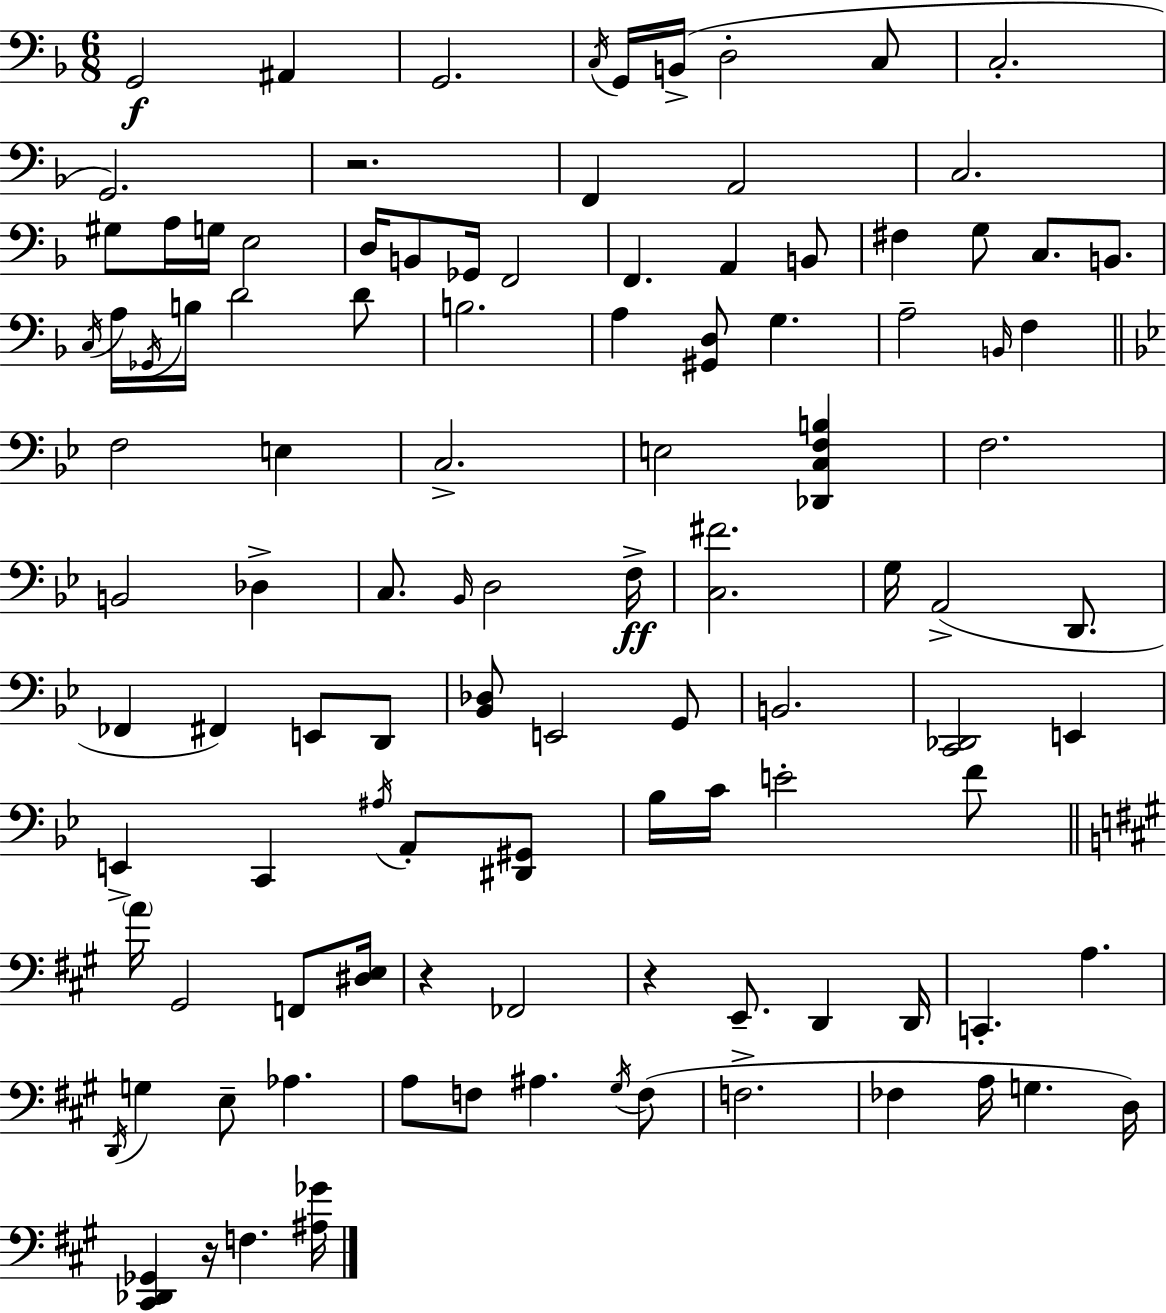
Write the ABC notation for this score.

X:1
T:
M:6/8
L:1/8
K:F clef=bass
!f!G,,4 ^A,,2 | G,,6 | {/C,/2} G,,/2 (!accent!=B,,/2 .D,4 C, | .C,6 |
G,,6) | z6 | F,,2 A,,4 | C,6 |
^G, A,/2 =G,/2 E,4 | D,/2 =B,, _G,,/2 F,,4 | F,,3 A,,2 =B,, | ^F,2 G, C,3/2 =B,,3/2 |
{/C,/2} A,/2 {/_G,,/2} =B,/2 D4 D | =B,6 | A,2 [^G,,D,] =G,3 | !tenuto!A,4 {=B,,/2} F,2 ||
K:Bb clef=bass
F,4 =E,2 | !accent!C,6 | =E,4 [_D,,C,F,=B,]2 | F,6 |
=B,,4 !accent!_D,2 | C,3/2 {B,,/2} D,4 !ff!!accent!F,/2 | [C,^F]6 | G,/2 (!accent!A,,4 D,,3/2 |
_F,,2 ^F,,2) =E,, D,, | [B,,_D,] =E,,4 G,, | =B,,6 | [C,,_D,,]4 =E,,2 |
!accent!=E,,2 C,,2 {/^A,/2} .=A,, [^D,,^G,,] | B,/2 C/2 .=E4 F ||
K:A clef=bass
A/2 G,,4 =F,, [^D,E,]/2 | z2 _F,,4 | z2 !tenuto!E,,3/2 D,,2 D,,/2 | .=C,,3 A,3 |
{/D,,/2} =G,2 !tenuto!E, _A,3 | A, =F, ^A,3 {/G,/2} (=F, | !accent!=F,6 | _F,2 A,/2 =G,3 D,/2) |
[C,,_D,,_G,,]2 z/2 =F,3 [^A,_G]/2 |]